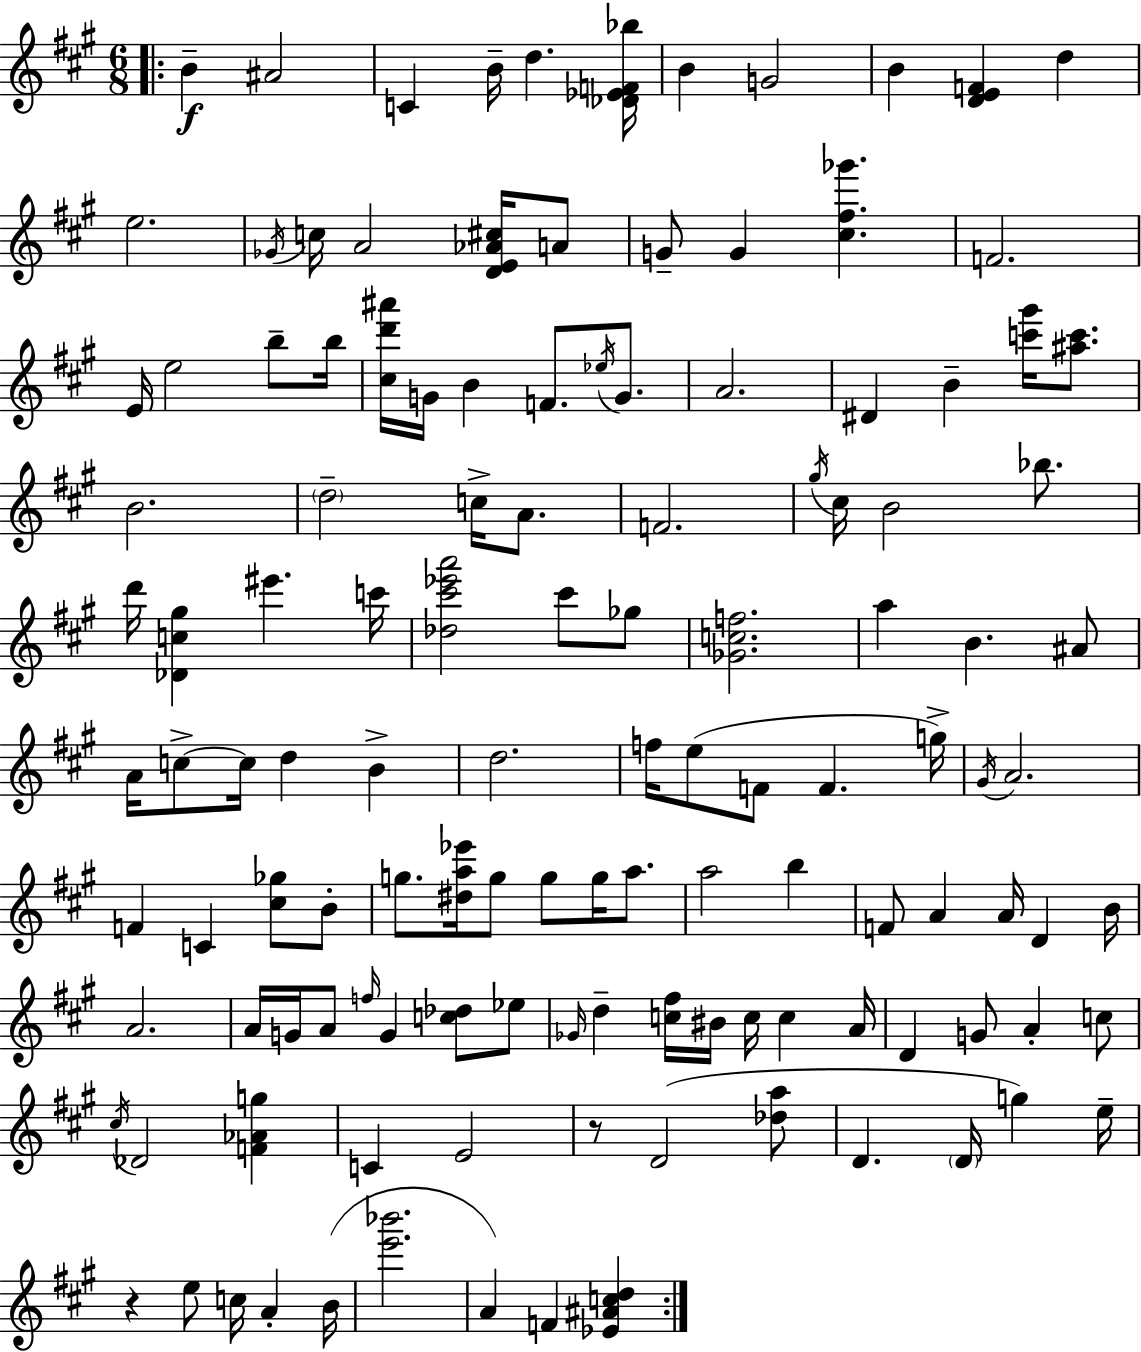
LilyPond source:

{
  \clef treble
  \numericTimeSignature
  \time 6/8
  \key a \major
  \repeat volta 2 { \bar ".|:" b'4--\f ais'2 | c'4 b'16-- d''4. <des' ees' f' bes''>16 | b'4 g'2 | b'4 <d' e' f'>4 d''4 | \break e''2. | \acciaccatura { ges'16 } c''16 a'2 <d' e' aes' cis''>16 a'8 | g'8-- g'4 <cis'' fis'' ges'''>4. | f'2. | \break e'16 e''2 b''8-- b''16 | <cis'' d''' ais'''>16 g'16 b'4 f'8. \acciaccatura { ees''16 } g'8. | a'2. | dis'4 b'4-- <c''' gis'''>16 <ais'' c'''>8. | \break b'2. | \parenthesize d''2-- c''16-> a'8. | f'2. | \acciaccatura { gis''16 } cis''16 b'2 bes''8. | \break d'''16 <des' c'' gis''>4 eis'''4. c'''16 | <des'' cis''' ees''' a'''>2 cis'''8 ges''8 | <ges' c'' f''>2. | a''4 b'4. ais'8 | \break a'16 c''8->~ c''16 d''4 b'4-> | d''2. | f''16 e''8( f'8 f'4. g''16->) | \acciaccatura { gis'16 } a'2. | \break f'4 c'4 <cis'' ges''>8 b'8-. | g''8. <dis'' a'' ees'''>16 g''8 g''8 g''16 a''8. | a''2 b''4 | f'8 a'4 a'16 d'4 b'16 | \break a'2. | a'16 g'16 a'8 \grace { f''16 } g'4 <c'' des''>8 ees''8 | \grace { ges'16 } d''4-- <c'' fis''>16 bis'16 c''16 c''4 a'16 | d'4 g'8 a'4-. c''8 | \break \acciaccatura { cis''16 } des'2 <f' aes' g''>4 | c'4 e'2 | r8 d'2( <des'' a''>8 | d'4. \parenthesize d'16 g''4) e''16-- | \break r4 e''8 c''16 a'4-. b'16( | <e''' bes'''>2. | a'4) f'4 <ees' ais' c'' d''>4 | }
}